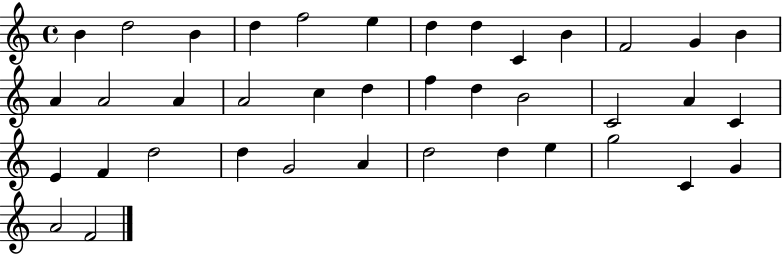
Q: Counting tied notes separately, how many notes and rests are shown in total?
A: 39